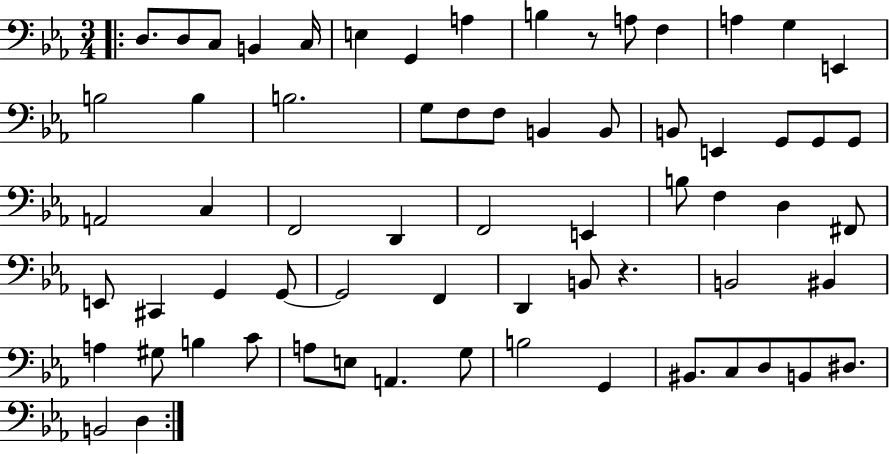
D3/e. D3/e C3/e B2/q C3/s E3/q G2/q A3/q B3/q R/e A3/e F3/q A3/q G3/q E2/q B3/h B3/q B3/h. G3/e F3/e F3/e B2/q B2/e B2/e E2/q G2/e G2/e G2/e A2/h C3/q F2/h D2/q F2/h E2/q B3/e F3/q D3/q F#2/e E2/e C#2/q G2/q G2/e G2/h F2/q D2/q B2/e R/q. B2/h B#2/q A3/q G#3/e B3/q C4/e A3/e E3/e A2/q. G3/e B3/h G2/q B#2/e. C3/e D3/e B2/e D#3/e. B2/h D3/q